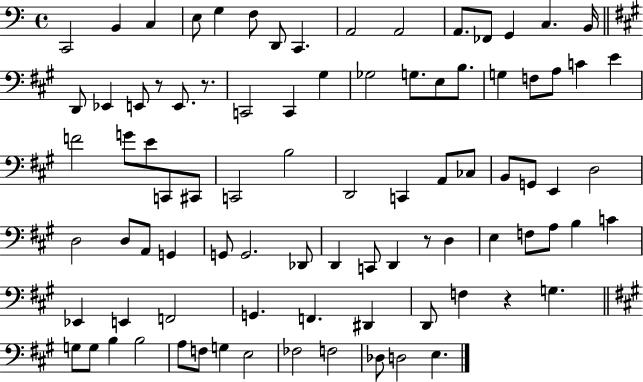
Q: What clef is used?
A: bass